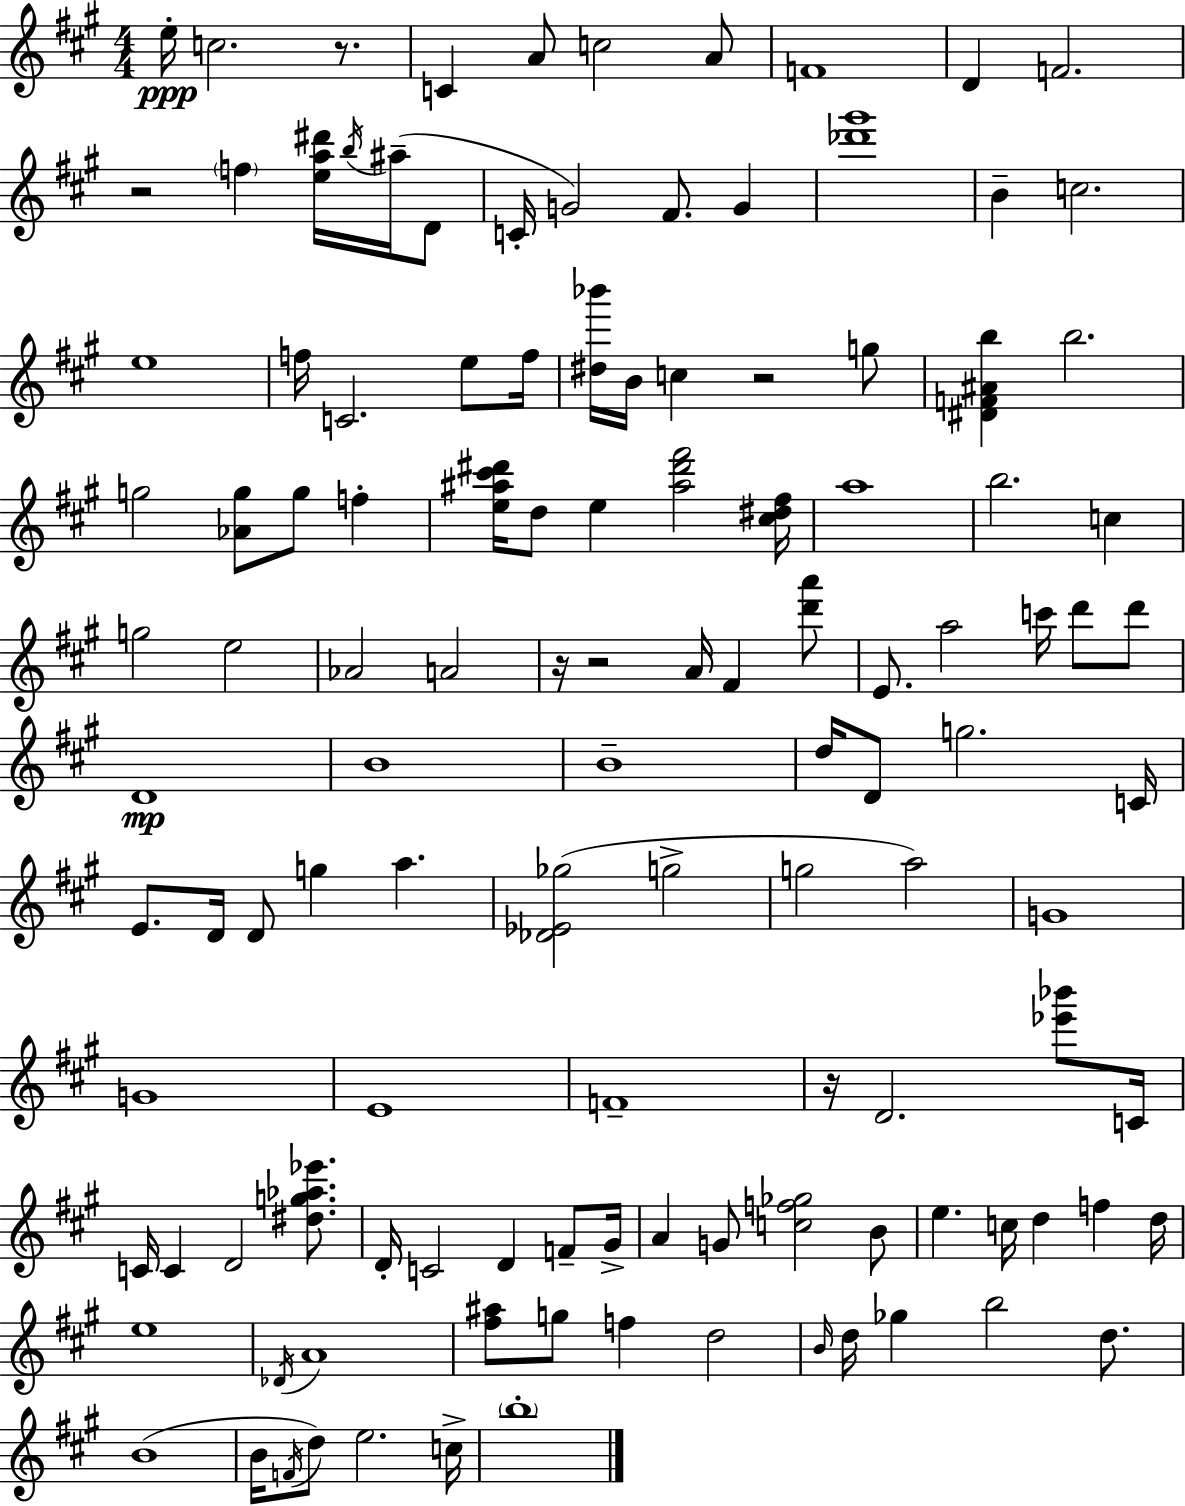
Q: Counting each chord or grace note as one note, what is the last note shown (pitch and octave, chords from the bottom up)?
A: B5